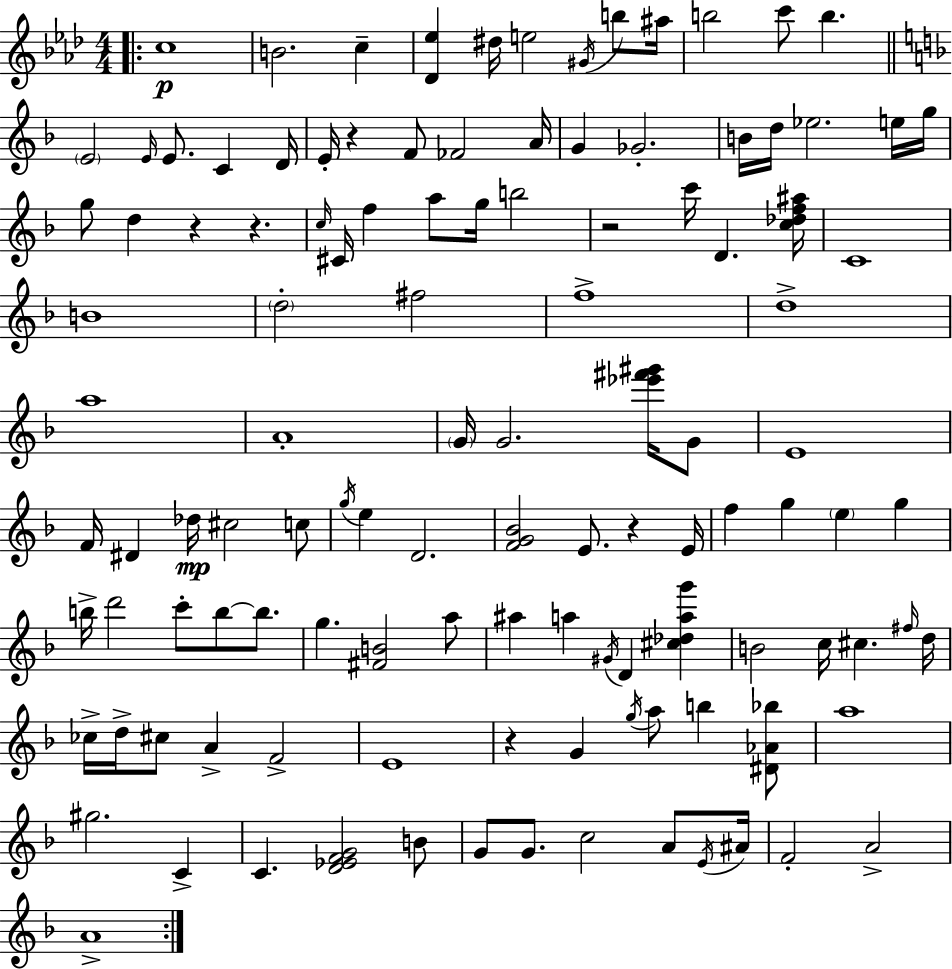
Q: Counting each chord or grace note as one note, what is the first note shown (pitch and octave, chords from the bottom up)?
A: C5